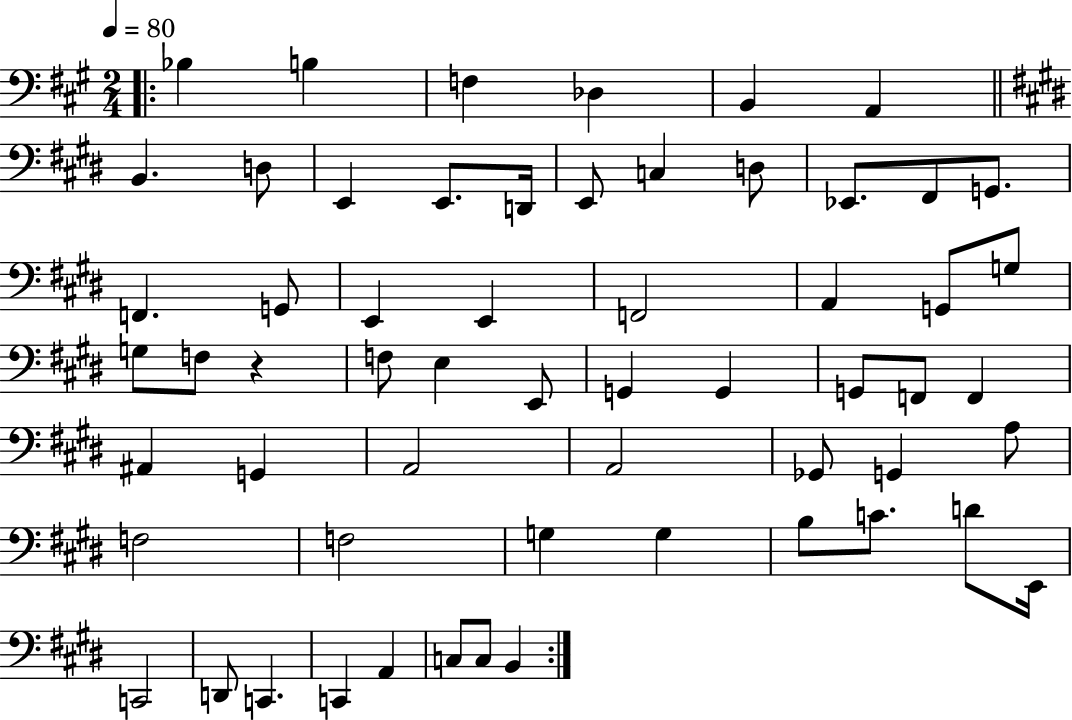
Bb3/q B3/q F3/q Db3/q B2/q A2/q B2/q. D3/e E2/q E2/e. D2/s E2/e C3/q D3/e Eb2/e. F#2/e G2/e. F2/q. G2/e E2/q E2/q F2/h A2/q G2/e G3/e G3/e F3/e R/q F3/e E3/q E2/e G2/q G2/q G2/e F2/e F2/q A#2/q G2/q A2/h A2/h Gb2/e G2/q A3/e F3/h F3/h G3/q G3/q B3/e C4/e. D4/e E2/s C2/h D2/e C2/q. C2/q A2/q C3/e C3/e B2/q